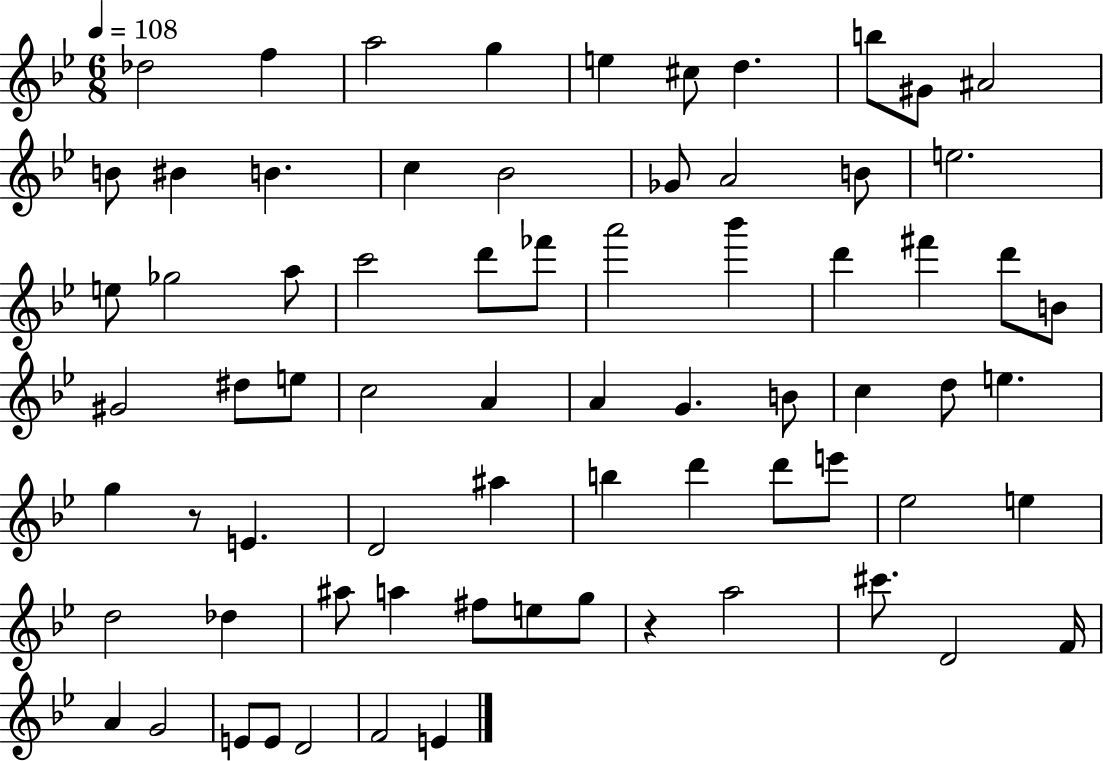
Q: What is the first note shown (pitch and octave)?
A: Db5